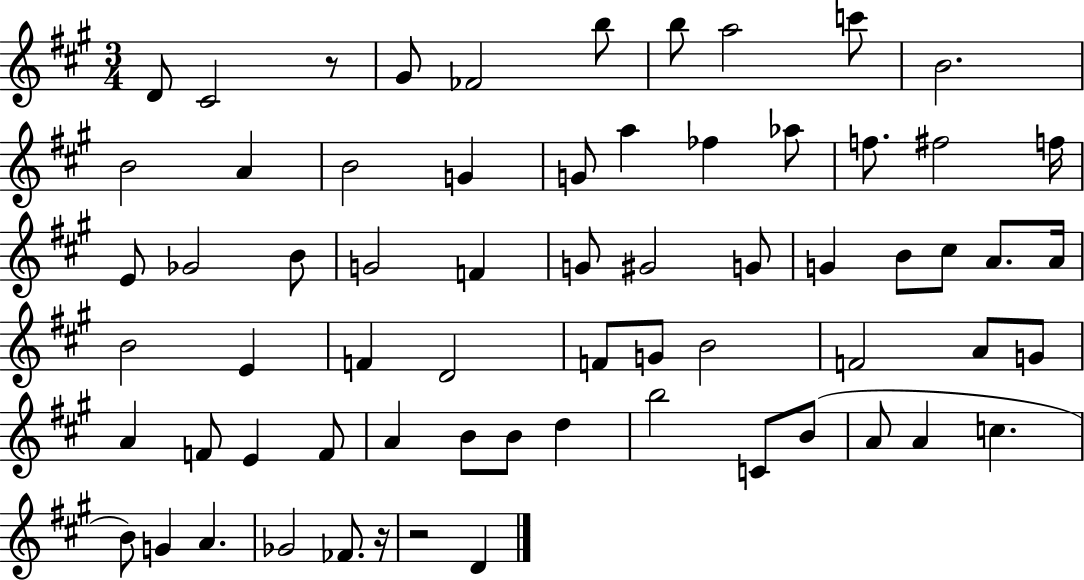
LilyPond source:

{
  \clef treble
  \numericTimeSignature
  \time 3/4
  \key a \major
  d'8 cis'2 r8 | gis'8 fes'2 b''8 | b''8 a''2 c'''8 | b'2. | \break b'2 a'4 | b'2 g'4 | g'8 a''4 fes''4 aes''8 | f''8. fis''2 f''16 | \break e'8 ges'2 b'8 | g'2 f'4 | g'8 gis'2 g'8 | g'4 b'8 cis''8 a'8. a'16 | \break b'2 e'4 | f'4 d'2 | f'8 g'8 b'2 | f'2 a'8 g'8 | \break a'4 f'8 e'4 f'8 | a'4 b'8 b'8 d''4 | b''2 c'8 b'8( | a'8 a'4 c''4. | \break b'8) g'4 a'4. | ges'2 fes'8. r16 | r2 d'4 | \bar "|."
}